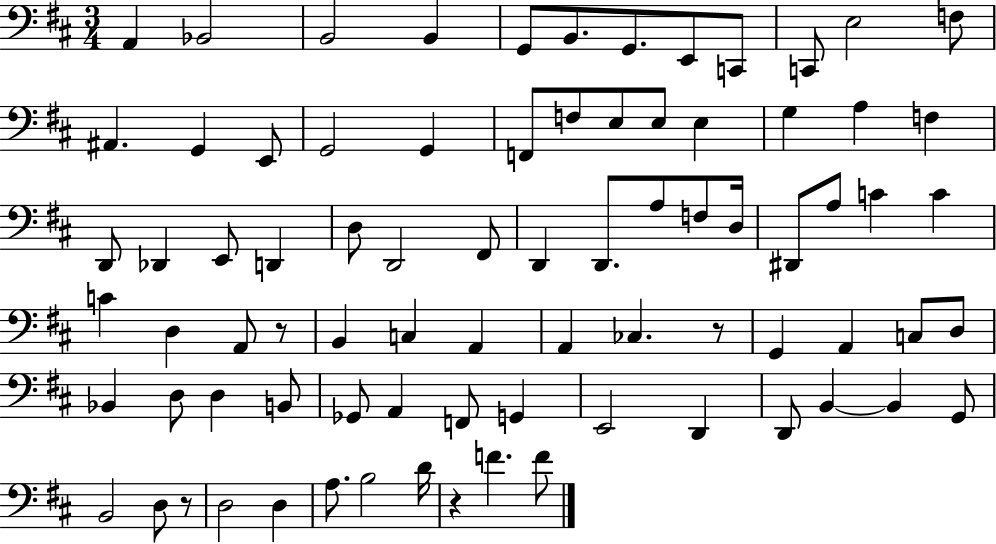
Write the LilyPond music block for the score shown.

{
  \clef bass
  \numericTimeSignature
  \time 3/4
  \key d \major
  a,4 bes,2 | b,2 b,4 | g,8 b,8. g,8. e,8 c,8 | c,8 e2 f8 | \break ais,4. g,4 e,8 | g,2 g,4 | f,8 f8 e8 e8 e4 | g4 a4 f4 | \break d,8 des,4 e,8 d,4 | d8 d,2 fis,8 | d,4 d,8. a8 f8 d16 | dis,8 a8 c'4 c'4 | \break c'4 d4 a,8 r8 | b,4 c4 a,4 | a,4 ces4. r8 | g,4 a,4 c8 d8 | \break bes,4 d8 d4 b,8 | ges,8 a,4 f,8 g,4 | e,2 d,4 | d,8 b,4~ b,4 g,8 | \break b,2 d8 r8 | d2 d4 | a8. b2 d'16 | r4 f'4. f'8 | \break \bar "|."
}